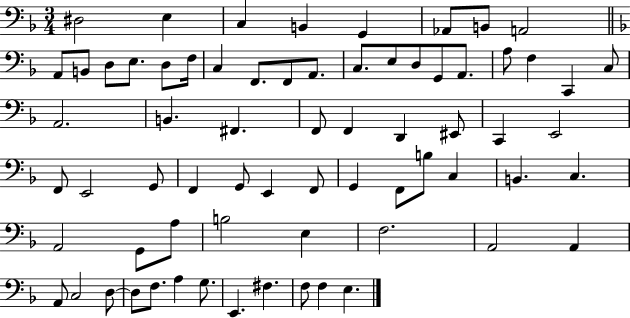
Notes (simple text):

D#3/h E3/q C3/q B2/q G2/q Ab2/e B2/e A2/h A2/e B2/e D3/e E3/e. D3/e F3/s C3/q F2/e. F2/e A2/e. C3/e. E3/e D3/e G2/e A2/e. A3/e F3/q C2/q C3/e A2/h. B2/q. F#2/q. F2/e F2/q D2/q E#2/e C2/q E2/h F2/e E2/h G2/e F2/q G2/e E2/q F2/e G2/q F2/e B3/e C3/q B2/q. C3/q. A2/h G2/e A3/e B3/h E3/q F3/h. A2/h A2/q A2/e C3/h D3/e D3/e F3/e. A3/q G3/e. E2/q. F#3/q. F3/e F3/q E3/q.